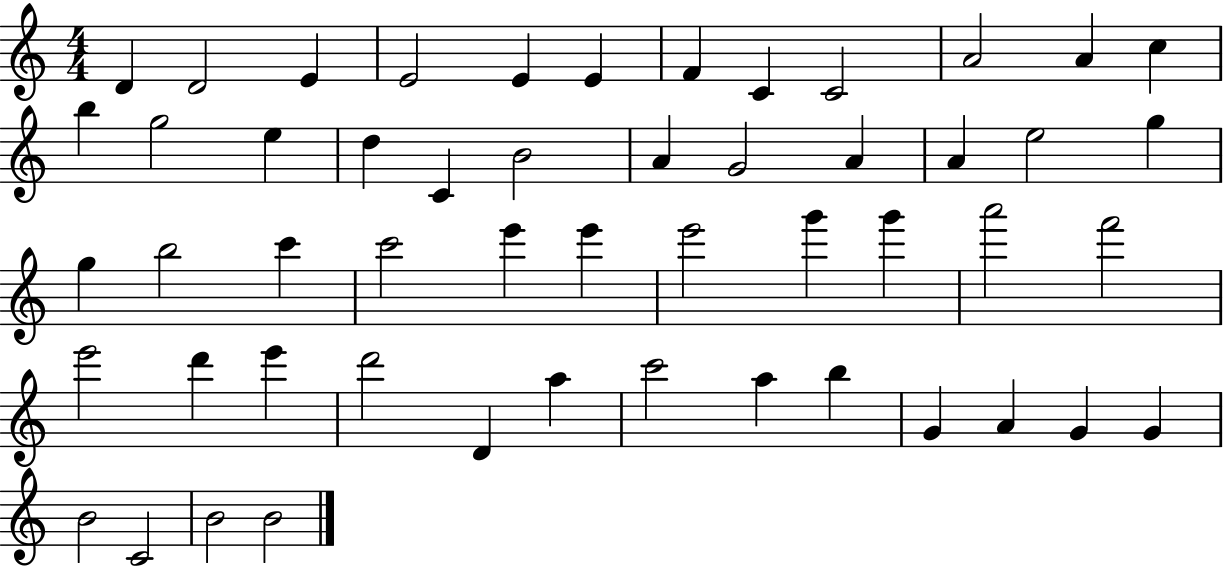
X:1
T:
M:4/4
L:1/8
K:C
D2 D4 E2 | E4 E2 E2 | F2 C2 C4 | A4 A2 c2 |
b2 g4 e2 | d2 C2 B4 | A2 G4 A2 | A2 e4 g2 |
g2 b4 c'2 | c'4 e'2 e'2 | e'4 g'2 g'2 | a'4 f'4 |
e'4 d'2 e'2 | d'4 D2 a2 | c'4 a2 b2 | G2 A2 G2 G2 |
B4 C4 | B4 B4 |]